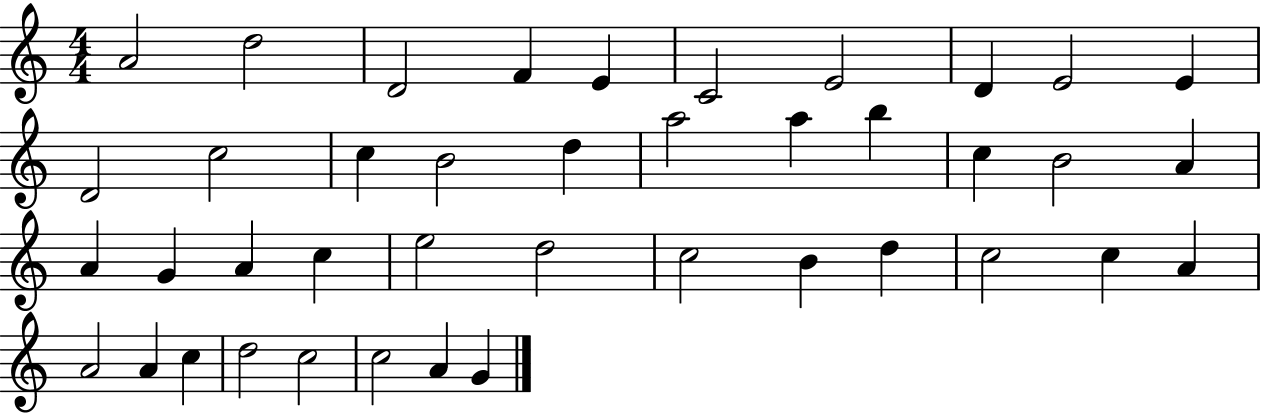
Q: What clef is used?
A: treble